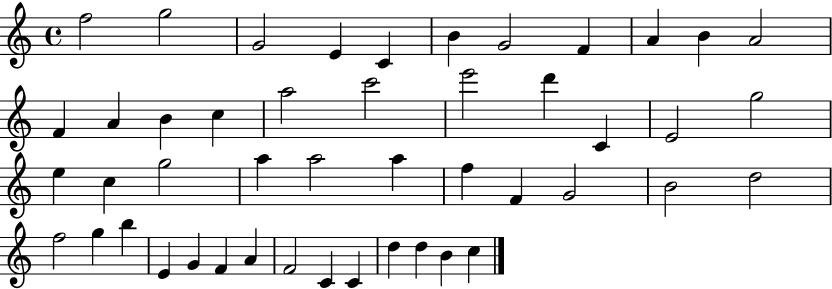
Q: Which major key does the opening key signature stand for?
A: C major